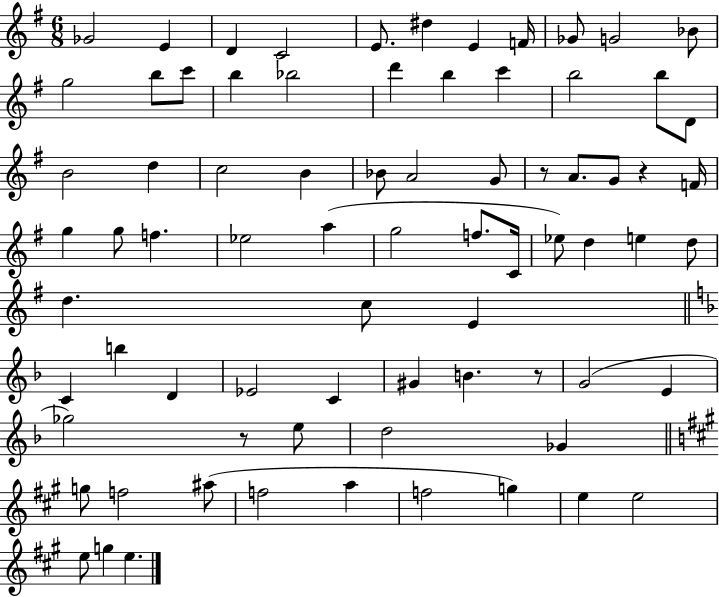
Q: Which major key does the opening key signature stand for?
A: G major